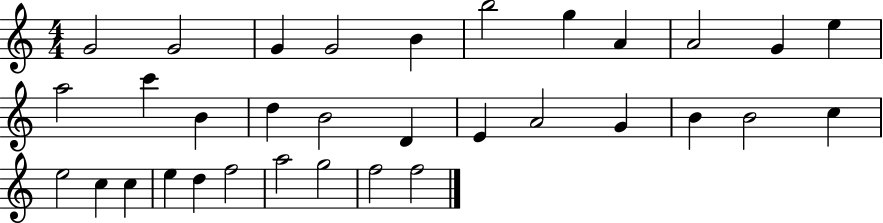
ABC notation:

X:1
T:
M:4/4
L:1/8
K:C
G4 G4 | G2 G4 B2 | b4 g2 A2 | A4 G2 e2 |
a4 c'2 B2 | d2 B4 D2 | E2 A4 G2 | B2 B4 c2 |
e4 c2 c2 | e2 d2 f4 | a4 g4 | f4 f4 |]